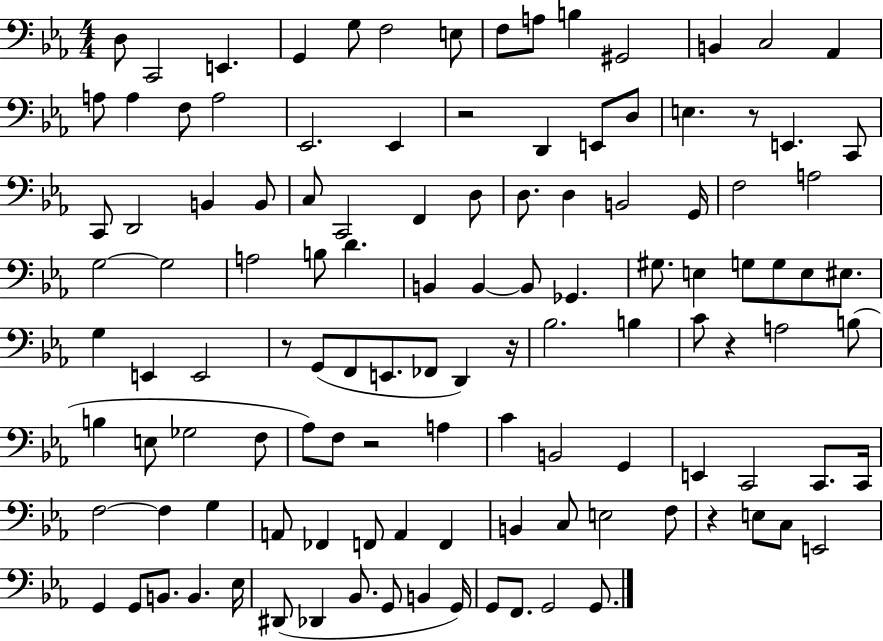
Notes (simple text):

D3/e C2/h E2/q. G2/q G3/e F3/h E3/e F3/e A3/e B3/q G#2/h B2/q C3/h Ab2/q A3/e A3/q F3/e A3/h Eb2/h. Eb2/q R/h D2/q E2/e D3/e E3/q. R/e E2/q. C2/e C2/e D2/h B2/q B2/e C3/e C2/h F2/q D3/e D3/e. D3/q B2/h G2/s F3/h A3/h G3/h G3/h A3/h B3/e D4/q. B2/q B2/q B2/e Gb2/q. G#3/e. E3/q G3/e G3/e E3/e E#3/e. G3/q E2/q E2/h R/e G2/e F2/e E2/e. Fb2/e D2/q R/s Bb3/h. B3/q C4/e R/q A3/h B3/e B3/q E3/e Gb3/h F3/e Ab3/e F3/e R/h A3/q C4/q B2/h G2/q E2/q C2/h C2/e. C2/s F3/h F3/q G3/q A2/e Fb2/q F2/e A2/q F2/q B2/q C3/e E3/h F3/e R/q E3/e C3/e E2/h G2/q G2/e B2/e. B2/q. Eb3/s D#2/e Db2/q Bb2/e. G2/e B2/q G2/s G2/e F2/e. G2/h G2/e.